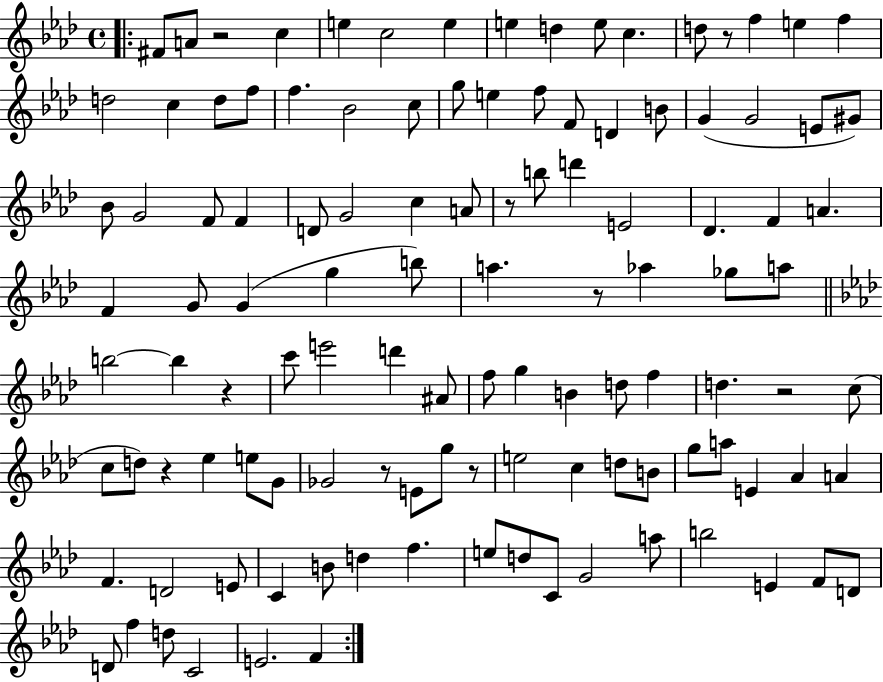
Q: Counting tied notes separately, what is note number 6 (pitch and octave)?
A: E5